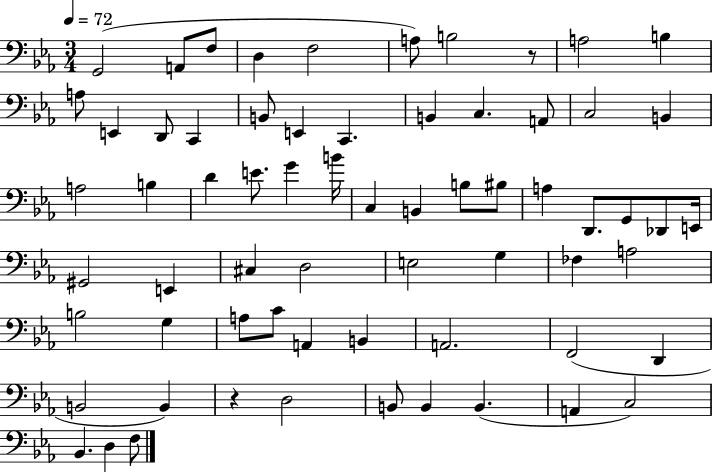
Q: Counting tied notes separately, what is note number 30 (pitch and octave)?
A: B3